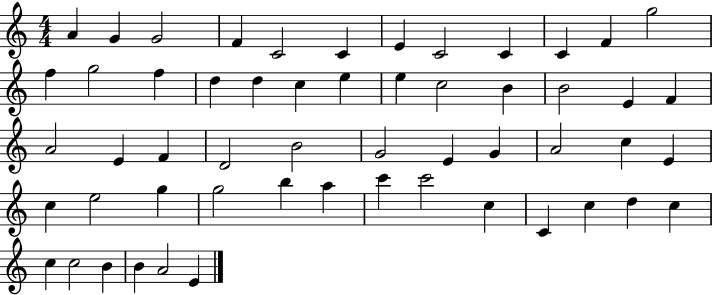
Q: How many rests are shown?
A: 0